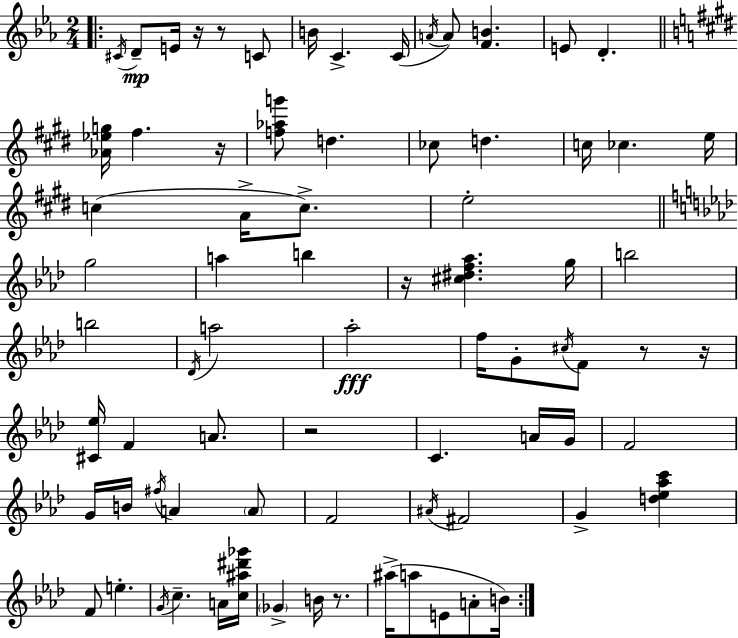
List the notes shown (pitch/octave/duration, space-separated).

{C#4/s} D4/e E4/s R/s R/e C4/e B4/s C4/q. C4/s {A4/s} A4/e [F4,B4]/q. E4/e D4/q. [Ab4,Eb5,G5]/s F#5/q. R/s [F5,Ab5,G6]/e D5/q. Cb5/e D5/q. C5/s Cb5/q. E5/s C5/q A4/s C5/e. E5/h G5/h A5/q B5/q R/s [C#5,D#5,F5,Ab5]/q. G5/s B5/h B5/h {Db4/s} A5/h Ab5/h F5/s G4/e {C#5/s} F4/e R/e R/s [C#4,Eb5]/s F4/q A4/e. R/h C4/q. A4/s G4/s F4/h G4/s B4/s {F#5/s} A4/q A4/e F4/h {A#4/s} F#4/h G4/q [D5,Eb5,Ab5,C6]/q F4/e E5/q. {G4/s} C5/q. A4/s [C5,A#5,D#6,Gb6]/s Gb4/q B4/s R/e. A#5/s A5/e E4/e A4/e B4/s